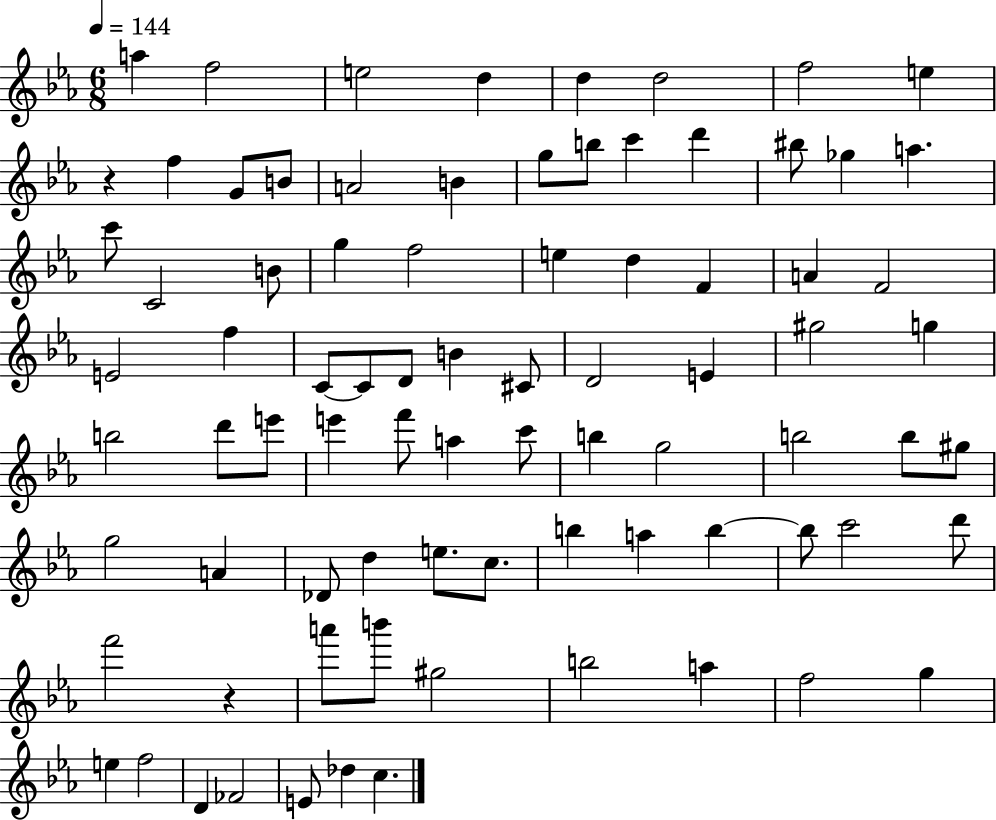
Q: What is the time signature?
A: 6/8